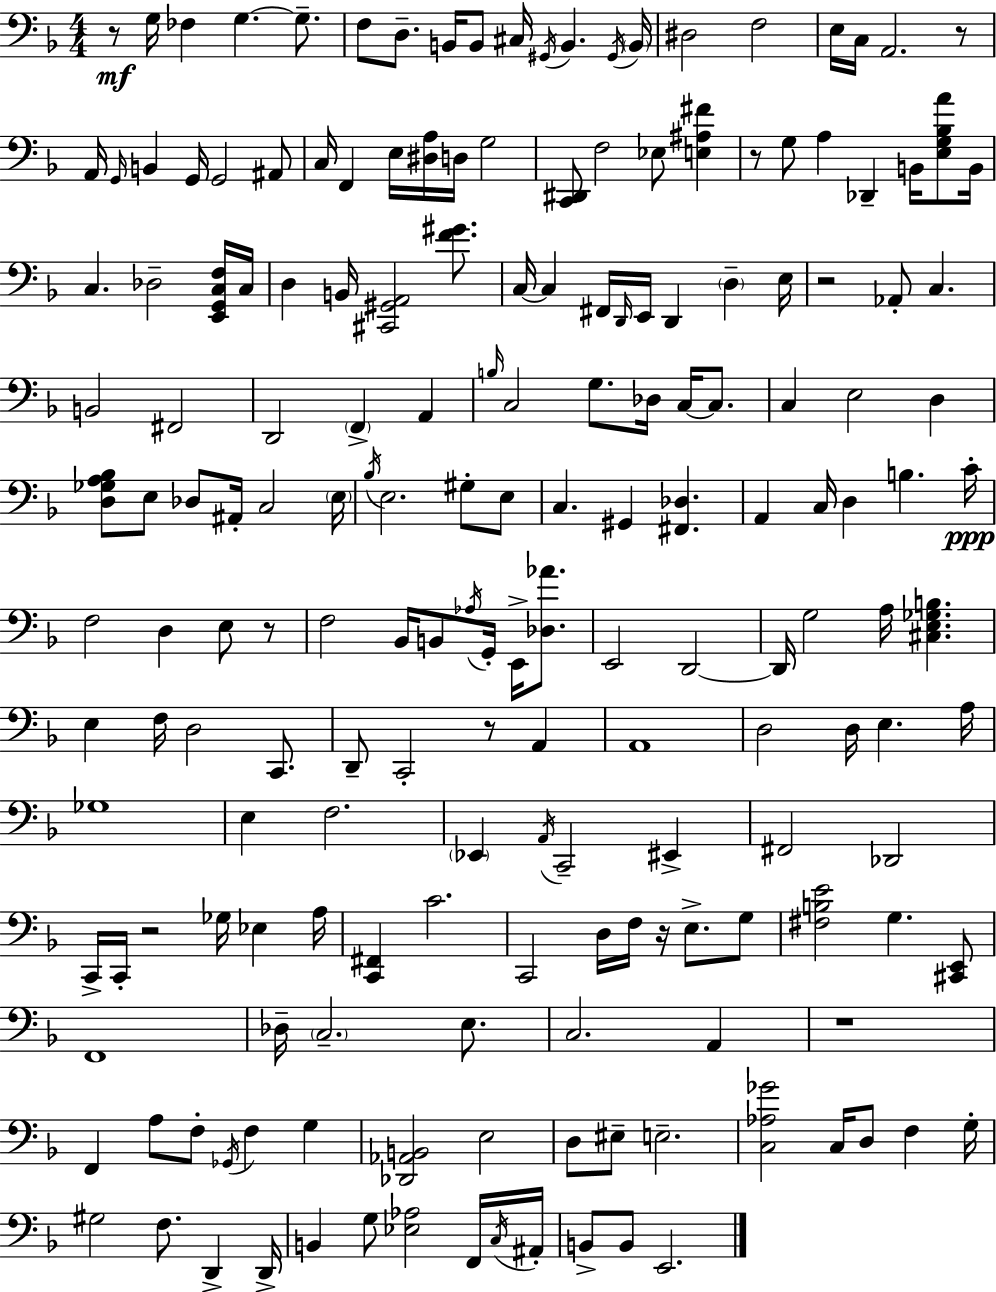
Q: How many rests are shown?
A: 9